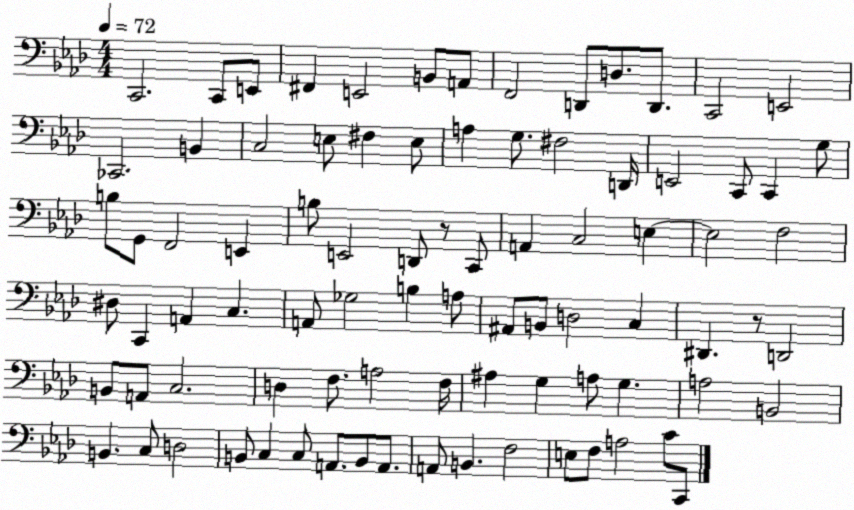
X:1
T:
M:4/4
L:1/8
Q:1/4=72
K:Ab clef=bass
C,,6 C,, =E,, | ^F,,2 =E,,4 =B,, =A,, | F,,4 =D,, =D,3/2 =D,,3/2 | C,,4 =E,,4 |
_C,,6 =B,,2 | C,4 =E, ^F,2 =E, | =A,2 G,3/2 ^F,4 =D,,/2 | =E,,4 C,, C,,2 G, |
=B, G,, F,,4 =E,,2 | =B, =E,,4 =D,, z C,, | =A,,2 C,4 =E,2- | =E,4 F,4 |
^D, C,,2 =A,,2 C,3 | =A,, _G,4 =B,2 =A, | ^A,, =B,, =D,4 C,2 | ^D,,3 z =D,,4 |
=B,, =A,, C,6 | =D,2 F,3/2 =A,4 F,/2 | ^A,2 G,2 =A, G,3 | =A,4 =B,,4 |
=B,,3 C, =D,4 | =B,, C,2 C, =A,,3/2 =B,, =A,,3/2 | =A,, =B,,3 F,4 | =E, F, =A,4 C C,, |]